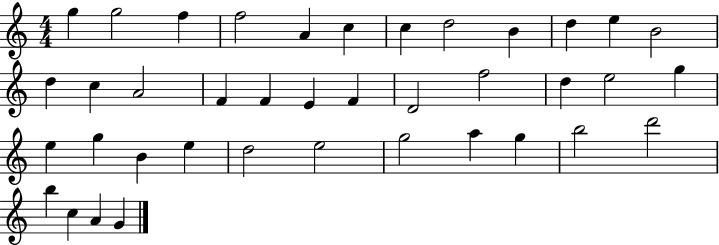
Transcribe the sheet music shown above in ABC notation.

X:1
T:
M:4/4
L:1/8
K:C
g2 g4 f2 | f4 A2 c2 | c2 d4 B2 | d2 e2 B4 |
d2 c2 A4 | F2 F2 E2 F2 | D4 f4 | d2 e4 g2 |
e2 g2 B2 e2 | d4 e4 | g4 a2 g2 | b4 d'4 |
b2 c2 A2 G2 |]